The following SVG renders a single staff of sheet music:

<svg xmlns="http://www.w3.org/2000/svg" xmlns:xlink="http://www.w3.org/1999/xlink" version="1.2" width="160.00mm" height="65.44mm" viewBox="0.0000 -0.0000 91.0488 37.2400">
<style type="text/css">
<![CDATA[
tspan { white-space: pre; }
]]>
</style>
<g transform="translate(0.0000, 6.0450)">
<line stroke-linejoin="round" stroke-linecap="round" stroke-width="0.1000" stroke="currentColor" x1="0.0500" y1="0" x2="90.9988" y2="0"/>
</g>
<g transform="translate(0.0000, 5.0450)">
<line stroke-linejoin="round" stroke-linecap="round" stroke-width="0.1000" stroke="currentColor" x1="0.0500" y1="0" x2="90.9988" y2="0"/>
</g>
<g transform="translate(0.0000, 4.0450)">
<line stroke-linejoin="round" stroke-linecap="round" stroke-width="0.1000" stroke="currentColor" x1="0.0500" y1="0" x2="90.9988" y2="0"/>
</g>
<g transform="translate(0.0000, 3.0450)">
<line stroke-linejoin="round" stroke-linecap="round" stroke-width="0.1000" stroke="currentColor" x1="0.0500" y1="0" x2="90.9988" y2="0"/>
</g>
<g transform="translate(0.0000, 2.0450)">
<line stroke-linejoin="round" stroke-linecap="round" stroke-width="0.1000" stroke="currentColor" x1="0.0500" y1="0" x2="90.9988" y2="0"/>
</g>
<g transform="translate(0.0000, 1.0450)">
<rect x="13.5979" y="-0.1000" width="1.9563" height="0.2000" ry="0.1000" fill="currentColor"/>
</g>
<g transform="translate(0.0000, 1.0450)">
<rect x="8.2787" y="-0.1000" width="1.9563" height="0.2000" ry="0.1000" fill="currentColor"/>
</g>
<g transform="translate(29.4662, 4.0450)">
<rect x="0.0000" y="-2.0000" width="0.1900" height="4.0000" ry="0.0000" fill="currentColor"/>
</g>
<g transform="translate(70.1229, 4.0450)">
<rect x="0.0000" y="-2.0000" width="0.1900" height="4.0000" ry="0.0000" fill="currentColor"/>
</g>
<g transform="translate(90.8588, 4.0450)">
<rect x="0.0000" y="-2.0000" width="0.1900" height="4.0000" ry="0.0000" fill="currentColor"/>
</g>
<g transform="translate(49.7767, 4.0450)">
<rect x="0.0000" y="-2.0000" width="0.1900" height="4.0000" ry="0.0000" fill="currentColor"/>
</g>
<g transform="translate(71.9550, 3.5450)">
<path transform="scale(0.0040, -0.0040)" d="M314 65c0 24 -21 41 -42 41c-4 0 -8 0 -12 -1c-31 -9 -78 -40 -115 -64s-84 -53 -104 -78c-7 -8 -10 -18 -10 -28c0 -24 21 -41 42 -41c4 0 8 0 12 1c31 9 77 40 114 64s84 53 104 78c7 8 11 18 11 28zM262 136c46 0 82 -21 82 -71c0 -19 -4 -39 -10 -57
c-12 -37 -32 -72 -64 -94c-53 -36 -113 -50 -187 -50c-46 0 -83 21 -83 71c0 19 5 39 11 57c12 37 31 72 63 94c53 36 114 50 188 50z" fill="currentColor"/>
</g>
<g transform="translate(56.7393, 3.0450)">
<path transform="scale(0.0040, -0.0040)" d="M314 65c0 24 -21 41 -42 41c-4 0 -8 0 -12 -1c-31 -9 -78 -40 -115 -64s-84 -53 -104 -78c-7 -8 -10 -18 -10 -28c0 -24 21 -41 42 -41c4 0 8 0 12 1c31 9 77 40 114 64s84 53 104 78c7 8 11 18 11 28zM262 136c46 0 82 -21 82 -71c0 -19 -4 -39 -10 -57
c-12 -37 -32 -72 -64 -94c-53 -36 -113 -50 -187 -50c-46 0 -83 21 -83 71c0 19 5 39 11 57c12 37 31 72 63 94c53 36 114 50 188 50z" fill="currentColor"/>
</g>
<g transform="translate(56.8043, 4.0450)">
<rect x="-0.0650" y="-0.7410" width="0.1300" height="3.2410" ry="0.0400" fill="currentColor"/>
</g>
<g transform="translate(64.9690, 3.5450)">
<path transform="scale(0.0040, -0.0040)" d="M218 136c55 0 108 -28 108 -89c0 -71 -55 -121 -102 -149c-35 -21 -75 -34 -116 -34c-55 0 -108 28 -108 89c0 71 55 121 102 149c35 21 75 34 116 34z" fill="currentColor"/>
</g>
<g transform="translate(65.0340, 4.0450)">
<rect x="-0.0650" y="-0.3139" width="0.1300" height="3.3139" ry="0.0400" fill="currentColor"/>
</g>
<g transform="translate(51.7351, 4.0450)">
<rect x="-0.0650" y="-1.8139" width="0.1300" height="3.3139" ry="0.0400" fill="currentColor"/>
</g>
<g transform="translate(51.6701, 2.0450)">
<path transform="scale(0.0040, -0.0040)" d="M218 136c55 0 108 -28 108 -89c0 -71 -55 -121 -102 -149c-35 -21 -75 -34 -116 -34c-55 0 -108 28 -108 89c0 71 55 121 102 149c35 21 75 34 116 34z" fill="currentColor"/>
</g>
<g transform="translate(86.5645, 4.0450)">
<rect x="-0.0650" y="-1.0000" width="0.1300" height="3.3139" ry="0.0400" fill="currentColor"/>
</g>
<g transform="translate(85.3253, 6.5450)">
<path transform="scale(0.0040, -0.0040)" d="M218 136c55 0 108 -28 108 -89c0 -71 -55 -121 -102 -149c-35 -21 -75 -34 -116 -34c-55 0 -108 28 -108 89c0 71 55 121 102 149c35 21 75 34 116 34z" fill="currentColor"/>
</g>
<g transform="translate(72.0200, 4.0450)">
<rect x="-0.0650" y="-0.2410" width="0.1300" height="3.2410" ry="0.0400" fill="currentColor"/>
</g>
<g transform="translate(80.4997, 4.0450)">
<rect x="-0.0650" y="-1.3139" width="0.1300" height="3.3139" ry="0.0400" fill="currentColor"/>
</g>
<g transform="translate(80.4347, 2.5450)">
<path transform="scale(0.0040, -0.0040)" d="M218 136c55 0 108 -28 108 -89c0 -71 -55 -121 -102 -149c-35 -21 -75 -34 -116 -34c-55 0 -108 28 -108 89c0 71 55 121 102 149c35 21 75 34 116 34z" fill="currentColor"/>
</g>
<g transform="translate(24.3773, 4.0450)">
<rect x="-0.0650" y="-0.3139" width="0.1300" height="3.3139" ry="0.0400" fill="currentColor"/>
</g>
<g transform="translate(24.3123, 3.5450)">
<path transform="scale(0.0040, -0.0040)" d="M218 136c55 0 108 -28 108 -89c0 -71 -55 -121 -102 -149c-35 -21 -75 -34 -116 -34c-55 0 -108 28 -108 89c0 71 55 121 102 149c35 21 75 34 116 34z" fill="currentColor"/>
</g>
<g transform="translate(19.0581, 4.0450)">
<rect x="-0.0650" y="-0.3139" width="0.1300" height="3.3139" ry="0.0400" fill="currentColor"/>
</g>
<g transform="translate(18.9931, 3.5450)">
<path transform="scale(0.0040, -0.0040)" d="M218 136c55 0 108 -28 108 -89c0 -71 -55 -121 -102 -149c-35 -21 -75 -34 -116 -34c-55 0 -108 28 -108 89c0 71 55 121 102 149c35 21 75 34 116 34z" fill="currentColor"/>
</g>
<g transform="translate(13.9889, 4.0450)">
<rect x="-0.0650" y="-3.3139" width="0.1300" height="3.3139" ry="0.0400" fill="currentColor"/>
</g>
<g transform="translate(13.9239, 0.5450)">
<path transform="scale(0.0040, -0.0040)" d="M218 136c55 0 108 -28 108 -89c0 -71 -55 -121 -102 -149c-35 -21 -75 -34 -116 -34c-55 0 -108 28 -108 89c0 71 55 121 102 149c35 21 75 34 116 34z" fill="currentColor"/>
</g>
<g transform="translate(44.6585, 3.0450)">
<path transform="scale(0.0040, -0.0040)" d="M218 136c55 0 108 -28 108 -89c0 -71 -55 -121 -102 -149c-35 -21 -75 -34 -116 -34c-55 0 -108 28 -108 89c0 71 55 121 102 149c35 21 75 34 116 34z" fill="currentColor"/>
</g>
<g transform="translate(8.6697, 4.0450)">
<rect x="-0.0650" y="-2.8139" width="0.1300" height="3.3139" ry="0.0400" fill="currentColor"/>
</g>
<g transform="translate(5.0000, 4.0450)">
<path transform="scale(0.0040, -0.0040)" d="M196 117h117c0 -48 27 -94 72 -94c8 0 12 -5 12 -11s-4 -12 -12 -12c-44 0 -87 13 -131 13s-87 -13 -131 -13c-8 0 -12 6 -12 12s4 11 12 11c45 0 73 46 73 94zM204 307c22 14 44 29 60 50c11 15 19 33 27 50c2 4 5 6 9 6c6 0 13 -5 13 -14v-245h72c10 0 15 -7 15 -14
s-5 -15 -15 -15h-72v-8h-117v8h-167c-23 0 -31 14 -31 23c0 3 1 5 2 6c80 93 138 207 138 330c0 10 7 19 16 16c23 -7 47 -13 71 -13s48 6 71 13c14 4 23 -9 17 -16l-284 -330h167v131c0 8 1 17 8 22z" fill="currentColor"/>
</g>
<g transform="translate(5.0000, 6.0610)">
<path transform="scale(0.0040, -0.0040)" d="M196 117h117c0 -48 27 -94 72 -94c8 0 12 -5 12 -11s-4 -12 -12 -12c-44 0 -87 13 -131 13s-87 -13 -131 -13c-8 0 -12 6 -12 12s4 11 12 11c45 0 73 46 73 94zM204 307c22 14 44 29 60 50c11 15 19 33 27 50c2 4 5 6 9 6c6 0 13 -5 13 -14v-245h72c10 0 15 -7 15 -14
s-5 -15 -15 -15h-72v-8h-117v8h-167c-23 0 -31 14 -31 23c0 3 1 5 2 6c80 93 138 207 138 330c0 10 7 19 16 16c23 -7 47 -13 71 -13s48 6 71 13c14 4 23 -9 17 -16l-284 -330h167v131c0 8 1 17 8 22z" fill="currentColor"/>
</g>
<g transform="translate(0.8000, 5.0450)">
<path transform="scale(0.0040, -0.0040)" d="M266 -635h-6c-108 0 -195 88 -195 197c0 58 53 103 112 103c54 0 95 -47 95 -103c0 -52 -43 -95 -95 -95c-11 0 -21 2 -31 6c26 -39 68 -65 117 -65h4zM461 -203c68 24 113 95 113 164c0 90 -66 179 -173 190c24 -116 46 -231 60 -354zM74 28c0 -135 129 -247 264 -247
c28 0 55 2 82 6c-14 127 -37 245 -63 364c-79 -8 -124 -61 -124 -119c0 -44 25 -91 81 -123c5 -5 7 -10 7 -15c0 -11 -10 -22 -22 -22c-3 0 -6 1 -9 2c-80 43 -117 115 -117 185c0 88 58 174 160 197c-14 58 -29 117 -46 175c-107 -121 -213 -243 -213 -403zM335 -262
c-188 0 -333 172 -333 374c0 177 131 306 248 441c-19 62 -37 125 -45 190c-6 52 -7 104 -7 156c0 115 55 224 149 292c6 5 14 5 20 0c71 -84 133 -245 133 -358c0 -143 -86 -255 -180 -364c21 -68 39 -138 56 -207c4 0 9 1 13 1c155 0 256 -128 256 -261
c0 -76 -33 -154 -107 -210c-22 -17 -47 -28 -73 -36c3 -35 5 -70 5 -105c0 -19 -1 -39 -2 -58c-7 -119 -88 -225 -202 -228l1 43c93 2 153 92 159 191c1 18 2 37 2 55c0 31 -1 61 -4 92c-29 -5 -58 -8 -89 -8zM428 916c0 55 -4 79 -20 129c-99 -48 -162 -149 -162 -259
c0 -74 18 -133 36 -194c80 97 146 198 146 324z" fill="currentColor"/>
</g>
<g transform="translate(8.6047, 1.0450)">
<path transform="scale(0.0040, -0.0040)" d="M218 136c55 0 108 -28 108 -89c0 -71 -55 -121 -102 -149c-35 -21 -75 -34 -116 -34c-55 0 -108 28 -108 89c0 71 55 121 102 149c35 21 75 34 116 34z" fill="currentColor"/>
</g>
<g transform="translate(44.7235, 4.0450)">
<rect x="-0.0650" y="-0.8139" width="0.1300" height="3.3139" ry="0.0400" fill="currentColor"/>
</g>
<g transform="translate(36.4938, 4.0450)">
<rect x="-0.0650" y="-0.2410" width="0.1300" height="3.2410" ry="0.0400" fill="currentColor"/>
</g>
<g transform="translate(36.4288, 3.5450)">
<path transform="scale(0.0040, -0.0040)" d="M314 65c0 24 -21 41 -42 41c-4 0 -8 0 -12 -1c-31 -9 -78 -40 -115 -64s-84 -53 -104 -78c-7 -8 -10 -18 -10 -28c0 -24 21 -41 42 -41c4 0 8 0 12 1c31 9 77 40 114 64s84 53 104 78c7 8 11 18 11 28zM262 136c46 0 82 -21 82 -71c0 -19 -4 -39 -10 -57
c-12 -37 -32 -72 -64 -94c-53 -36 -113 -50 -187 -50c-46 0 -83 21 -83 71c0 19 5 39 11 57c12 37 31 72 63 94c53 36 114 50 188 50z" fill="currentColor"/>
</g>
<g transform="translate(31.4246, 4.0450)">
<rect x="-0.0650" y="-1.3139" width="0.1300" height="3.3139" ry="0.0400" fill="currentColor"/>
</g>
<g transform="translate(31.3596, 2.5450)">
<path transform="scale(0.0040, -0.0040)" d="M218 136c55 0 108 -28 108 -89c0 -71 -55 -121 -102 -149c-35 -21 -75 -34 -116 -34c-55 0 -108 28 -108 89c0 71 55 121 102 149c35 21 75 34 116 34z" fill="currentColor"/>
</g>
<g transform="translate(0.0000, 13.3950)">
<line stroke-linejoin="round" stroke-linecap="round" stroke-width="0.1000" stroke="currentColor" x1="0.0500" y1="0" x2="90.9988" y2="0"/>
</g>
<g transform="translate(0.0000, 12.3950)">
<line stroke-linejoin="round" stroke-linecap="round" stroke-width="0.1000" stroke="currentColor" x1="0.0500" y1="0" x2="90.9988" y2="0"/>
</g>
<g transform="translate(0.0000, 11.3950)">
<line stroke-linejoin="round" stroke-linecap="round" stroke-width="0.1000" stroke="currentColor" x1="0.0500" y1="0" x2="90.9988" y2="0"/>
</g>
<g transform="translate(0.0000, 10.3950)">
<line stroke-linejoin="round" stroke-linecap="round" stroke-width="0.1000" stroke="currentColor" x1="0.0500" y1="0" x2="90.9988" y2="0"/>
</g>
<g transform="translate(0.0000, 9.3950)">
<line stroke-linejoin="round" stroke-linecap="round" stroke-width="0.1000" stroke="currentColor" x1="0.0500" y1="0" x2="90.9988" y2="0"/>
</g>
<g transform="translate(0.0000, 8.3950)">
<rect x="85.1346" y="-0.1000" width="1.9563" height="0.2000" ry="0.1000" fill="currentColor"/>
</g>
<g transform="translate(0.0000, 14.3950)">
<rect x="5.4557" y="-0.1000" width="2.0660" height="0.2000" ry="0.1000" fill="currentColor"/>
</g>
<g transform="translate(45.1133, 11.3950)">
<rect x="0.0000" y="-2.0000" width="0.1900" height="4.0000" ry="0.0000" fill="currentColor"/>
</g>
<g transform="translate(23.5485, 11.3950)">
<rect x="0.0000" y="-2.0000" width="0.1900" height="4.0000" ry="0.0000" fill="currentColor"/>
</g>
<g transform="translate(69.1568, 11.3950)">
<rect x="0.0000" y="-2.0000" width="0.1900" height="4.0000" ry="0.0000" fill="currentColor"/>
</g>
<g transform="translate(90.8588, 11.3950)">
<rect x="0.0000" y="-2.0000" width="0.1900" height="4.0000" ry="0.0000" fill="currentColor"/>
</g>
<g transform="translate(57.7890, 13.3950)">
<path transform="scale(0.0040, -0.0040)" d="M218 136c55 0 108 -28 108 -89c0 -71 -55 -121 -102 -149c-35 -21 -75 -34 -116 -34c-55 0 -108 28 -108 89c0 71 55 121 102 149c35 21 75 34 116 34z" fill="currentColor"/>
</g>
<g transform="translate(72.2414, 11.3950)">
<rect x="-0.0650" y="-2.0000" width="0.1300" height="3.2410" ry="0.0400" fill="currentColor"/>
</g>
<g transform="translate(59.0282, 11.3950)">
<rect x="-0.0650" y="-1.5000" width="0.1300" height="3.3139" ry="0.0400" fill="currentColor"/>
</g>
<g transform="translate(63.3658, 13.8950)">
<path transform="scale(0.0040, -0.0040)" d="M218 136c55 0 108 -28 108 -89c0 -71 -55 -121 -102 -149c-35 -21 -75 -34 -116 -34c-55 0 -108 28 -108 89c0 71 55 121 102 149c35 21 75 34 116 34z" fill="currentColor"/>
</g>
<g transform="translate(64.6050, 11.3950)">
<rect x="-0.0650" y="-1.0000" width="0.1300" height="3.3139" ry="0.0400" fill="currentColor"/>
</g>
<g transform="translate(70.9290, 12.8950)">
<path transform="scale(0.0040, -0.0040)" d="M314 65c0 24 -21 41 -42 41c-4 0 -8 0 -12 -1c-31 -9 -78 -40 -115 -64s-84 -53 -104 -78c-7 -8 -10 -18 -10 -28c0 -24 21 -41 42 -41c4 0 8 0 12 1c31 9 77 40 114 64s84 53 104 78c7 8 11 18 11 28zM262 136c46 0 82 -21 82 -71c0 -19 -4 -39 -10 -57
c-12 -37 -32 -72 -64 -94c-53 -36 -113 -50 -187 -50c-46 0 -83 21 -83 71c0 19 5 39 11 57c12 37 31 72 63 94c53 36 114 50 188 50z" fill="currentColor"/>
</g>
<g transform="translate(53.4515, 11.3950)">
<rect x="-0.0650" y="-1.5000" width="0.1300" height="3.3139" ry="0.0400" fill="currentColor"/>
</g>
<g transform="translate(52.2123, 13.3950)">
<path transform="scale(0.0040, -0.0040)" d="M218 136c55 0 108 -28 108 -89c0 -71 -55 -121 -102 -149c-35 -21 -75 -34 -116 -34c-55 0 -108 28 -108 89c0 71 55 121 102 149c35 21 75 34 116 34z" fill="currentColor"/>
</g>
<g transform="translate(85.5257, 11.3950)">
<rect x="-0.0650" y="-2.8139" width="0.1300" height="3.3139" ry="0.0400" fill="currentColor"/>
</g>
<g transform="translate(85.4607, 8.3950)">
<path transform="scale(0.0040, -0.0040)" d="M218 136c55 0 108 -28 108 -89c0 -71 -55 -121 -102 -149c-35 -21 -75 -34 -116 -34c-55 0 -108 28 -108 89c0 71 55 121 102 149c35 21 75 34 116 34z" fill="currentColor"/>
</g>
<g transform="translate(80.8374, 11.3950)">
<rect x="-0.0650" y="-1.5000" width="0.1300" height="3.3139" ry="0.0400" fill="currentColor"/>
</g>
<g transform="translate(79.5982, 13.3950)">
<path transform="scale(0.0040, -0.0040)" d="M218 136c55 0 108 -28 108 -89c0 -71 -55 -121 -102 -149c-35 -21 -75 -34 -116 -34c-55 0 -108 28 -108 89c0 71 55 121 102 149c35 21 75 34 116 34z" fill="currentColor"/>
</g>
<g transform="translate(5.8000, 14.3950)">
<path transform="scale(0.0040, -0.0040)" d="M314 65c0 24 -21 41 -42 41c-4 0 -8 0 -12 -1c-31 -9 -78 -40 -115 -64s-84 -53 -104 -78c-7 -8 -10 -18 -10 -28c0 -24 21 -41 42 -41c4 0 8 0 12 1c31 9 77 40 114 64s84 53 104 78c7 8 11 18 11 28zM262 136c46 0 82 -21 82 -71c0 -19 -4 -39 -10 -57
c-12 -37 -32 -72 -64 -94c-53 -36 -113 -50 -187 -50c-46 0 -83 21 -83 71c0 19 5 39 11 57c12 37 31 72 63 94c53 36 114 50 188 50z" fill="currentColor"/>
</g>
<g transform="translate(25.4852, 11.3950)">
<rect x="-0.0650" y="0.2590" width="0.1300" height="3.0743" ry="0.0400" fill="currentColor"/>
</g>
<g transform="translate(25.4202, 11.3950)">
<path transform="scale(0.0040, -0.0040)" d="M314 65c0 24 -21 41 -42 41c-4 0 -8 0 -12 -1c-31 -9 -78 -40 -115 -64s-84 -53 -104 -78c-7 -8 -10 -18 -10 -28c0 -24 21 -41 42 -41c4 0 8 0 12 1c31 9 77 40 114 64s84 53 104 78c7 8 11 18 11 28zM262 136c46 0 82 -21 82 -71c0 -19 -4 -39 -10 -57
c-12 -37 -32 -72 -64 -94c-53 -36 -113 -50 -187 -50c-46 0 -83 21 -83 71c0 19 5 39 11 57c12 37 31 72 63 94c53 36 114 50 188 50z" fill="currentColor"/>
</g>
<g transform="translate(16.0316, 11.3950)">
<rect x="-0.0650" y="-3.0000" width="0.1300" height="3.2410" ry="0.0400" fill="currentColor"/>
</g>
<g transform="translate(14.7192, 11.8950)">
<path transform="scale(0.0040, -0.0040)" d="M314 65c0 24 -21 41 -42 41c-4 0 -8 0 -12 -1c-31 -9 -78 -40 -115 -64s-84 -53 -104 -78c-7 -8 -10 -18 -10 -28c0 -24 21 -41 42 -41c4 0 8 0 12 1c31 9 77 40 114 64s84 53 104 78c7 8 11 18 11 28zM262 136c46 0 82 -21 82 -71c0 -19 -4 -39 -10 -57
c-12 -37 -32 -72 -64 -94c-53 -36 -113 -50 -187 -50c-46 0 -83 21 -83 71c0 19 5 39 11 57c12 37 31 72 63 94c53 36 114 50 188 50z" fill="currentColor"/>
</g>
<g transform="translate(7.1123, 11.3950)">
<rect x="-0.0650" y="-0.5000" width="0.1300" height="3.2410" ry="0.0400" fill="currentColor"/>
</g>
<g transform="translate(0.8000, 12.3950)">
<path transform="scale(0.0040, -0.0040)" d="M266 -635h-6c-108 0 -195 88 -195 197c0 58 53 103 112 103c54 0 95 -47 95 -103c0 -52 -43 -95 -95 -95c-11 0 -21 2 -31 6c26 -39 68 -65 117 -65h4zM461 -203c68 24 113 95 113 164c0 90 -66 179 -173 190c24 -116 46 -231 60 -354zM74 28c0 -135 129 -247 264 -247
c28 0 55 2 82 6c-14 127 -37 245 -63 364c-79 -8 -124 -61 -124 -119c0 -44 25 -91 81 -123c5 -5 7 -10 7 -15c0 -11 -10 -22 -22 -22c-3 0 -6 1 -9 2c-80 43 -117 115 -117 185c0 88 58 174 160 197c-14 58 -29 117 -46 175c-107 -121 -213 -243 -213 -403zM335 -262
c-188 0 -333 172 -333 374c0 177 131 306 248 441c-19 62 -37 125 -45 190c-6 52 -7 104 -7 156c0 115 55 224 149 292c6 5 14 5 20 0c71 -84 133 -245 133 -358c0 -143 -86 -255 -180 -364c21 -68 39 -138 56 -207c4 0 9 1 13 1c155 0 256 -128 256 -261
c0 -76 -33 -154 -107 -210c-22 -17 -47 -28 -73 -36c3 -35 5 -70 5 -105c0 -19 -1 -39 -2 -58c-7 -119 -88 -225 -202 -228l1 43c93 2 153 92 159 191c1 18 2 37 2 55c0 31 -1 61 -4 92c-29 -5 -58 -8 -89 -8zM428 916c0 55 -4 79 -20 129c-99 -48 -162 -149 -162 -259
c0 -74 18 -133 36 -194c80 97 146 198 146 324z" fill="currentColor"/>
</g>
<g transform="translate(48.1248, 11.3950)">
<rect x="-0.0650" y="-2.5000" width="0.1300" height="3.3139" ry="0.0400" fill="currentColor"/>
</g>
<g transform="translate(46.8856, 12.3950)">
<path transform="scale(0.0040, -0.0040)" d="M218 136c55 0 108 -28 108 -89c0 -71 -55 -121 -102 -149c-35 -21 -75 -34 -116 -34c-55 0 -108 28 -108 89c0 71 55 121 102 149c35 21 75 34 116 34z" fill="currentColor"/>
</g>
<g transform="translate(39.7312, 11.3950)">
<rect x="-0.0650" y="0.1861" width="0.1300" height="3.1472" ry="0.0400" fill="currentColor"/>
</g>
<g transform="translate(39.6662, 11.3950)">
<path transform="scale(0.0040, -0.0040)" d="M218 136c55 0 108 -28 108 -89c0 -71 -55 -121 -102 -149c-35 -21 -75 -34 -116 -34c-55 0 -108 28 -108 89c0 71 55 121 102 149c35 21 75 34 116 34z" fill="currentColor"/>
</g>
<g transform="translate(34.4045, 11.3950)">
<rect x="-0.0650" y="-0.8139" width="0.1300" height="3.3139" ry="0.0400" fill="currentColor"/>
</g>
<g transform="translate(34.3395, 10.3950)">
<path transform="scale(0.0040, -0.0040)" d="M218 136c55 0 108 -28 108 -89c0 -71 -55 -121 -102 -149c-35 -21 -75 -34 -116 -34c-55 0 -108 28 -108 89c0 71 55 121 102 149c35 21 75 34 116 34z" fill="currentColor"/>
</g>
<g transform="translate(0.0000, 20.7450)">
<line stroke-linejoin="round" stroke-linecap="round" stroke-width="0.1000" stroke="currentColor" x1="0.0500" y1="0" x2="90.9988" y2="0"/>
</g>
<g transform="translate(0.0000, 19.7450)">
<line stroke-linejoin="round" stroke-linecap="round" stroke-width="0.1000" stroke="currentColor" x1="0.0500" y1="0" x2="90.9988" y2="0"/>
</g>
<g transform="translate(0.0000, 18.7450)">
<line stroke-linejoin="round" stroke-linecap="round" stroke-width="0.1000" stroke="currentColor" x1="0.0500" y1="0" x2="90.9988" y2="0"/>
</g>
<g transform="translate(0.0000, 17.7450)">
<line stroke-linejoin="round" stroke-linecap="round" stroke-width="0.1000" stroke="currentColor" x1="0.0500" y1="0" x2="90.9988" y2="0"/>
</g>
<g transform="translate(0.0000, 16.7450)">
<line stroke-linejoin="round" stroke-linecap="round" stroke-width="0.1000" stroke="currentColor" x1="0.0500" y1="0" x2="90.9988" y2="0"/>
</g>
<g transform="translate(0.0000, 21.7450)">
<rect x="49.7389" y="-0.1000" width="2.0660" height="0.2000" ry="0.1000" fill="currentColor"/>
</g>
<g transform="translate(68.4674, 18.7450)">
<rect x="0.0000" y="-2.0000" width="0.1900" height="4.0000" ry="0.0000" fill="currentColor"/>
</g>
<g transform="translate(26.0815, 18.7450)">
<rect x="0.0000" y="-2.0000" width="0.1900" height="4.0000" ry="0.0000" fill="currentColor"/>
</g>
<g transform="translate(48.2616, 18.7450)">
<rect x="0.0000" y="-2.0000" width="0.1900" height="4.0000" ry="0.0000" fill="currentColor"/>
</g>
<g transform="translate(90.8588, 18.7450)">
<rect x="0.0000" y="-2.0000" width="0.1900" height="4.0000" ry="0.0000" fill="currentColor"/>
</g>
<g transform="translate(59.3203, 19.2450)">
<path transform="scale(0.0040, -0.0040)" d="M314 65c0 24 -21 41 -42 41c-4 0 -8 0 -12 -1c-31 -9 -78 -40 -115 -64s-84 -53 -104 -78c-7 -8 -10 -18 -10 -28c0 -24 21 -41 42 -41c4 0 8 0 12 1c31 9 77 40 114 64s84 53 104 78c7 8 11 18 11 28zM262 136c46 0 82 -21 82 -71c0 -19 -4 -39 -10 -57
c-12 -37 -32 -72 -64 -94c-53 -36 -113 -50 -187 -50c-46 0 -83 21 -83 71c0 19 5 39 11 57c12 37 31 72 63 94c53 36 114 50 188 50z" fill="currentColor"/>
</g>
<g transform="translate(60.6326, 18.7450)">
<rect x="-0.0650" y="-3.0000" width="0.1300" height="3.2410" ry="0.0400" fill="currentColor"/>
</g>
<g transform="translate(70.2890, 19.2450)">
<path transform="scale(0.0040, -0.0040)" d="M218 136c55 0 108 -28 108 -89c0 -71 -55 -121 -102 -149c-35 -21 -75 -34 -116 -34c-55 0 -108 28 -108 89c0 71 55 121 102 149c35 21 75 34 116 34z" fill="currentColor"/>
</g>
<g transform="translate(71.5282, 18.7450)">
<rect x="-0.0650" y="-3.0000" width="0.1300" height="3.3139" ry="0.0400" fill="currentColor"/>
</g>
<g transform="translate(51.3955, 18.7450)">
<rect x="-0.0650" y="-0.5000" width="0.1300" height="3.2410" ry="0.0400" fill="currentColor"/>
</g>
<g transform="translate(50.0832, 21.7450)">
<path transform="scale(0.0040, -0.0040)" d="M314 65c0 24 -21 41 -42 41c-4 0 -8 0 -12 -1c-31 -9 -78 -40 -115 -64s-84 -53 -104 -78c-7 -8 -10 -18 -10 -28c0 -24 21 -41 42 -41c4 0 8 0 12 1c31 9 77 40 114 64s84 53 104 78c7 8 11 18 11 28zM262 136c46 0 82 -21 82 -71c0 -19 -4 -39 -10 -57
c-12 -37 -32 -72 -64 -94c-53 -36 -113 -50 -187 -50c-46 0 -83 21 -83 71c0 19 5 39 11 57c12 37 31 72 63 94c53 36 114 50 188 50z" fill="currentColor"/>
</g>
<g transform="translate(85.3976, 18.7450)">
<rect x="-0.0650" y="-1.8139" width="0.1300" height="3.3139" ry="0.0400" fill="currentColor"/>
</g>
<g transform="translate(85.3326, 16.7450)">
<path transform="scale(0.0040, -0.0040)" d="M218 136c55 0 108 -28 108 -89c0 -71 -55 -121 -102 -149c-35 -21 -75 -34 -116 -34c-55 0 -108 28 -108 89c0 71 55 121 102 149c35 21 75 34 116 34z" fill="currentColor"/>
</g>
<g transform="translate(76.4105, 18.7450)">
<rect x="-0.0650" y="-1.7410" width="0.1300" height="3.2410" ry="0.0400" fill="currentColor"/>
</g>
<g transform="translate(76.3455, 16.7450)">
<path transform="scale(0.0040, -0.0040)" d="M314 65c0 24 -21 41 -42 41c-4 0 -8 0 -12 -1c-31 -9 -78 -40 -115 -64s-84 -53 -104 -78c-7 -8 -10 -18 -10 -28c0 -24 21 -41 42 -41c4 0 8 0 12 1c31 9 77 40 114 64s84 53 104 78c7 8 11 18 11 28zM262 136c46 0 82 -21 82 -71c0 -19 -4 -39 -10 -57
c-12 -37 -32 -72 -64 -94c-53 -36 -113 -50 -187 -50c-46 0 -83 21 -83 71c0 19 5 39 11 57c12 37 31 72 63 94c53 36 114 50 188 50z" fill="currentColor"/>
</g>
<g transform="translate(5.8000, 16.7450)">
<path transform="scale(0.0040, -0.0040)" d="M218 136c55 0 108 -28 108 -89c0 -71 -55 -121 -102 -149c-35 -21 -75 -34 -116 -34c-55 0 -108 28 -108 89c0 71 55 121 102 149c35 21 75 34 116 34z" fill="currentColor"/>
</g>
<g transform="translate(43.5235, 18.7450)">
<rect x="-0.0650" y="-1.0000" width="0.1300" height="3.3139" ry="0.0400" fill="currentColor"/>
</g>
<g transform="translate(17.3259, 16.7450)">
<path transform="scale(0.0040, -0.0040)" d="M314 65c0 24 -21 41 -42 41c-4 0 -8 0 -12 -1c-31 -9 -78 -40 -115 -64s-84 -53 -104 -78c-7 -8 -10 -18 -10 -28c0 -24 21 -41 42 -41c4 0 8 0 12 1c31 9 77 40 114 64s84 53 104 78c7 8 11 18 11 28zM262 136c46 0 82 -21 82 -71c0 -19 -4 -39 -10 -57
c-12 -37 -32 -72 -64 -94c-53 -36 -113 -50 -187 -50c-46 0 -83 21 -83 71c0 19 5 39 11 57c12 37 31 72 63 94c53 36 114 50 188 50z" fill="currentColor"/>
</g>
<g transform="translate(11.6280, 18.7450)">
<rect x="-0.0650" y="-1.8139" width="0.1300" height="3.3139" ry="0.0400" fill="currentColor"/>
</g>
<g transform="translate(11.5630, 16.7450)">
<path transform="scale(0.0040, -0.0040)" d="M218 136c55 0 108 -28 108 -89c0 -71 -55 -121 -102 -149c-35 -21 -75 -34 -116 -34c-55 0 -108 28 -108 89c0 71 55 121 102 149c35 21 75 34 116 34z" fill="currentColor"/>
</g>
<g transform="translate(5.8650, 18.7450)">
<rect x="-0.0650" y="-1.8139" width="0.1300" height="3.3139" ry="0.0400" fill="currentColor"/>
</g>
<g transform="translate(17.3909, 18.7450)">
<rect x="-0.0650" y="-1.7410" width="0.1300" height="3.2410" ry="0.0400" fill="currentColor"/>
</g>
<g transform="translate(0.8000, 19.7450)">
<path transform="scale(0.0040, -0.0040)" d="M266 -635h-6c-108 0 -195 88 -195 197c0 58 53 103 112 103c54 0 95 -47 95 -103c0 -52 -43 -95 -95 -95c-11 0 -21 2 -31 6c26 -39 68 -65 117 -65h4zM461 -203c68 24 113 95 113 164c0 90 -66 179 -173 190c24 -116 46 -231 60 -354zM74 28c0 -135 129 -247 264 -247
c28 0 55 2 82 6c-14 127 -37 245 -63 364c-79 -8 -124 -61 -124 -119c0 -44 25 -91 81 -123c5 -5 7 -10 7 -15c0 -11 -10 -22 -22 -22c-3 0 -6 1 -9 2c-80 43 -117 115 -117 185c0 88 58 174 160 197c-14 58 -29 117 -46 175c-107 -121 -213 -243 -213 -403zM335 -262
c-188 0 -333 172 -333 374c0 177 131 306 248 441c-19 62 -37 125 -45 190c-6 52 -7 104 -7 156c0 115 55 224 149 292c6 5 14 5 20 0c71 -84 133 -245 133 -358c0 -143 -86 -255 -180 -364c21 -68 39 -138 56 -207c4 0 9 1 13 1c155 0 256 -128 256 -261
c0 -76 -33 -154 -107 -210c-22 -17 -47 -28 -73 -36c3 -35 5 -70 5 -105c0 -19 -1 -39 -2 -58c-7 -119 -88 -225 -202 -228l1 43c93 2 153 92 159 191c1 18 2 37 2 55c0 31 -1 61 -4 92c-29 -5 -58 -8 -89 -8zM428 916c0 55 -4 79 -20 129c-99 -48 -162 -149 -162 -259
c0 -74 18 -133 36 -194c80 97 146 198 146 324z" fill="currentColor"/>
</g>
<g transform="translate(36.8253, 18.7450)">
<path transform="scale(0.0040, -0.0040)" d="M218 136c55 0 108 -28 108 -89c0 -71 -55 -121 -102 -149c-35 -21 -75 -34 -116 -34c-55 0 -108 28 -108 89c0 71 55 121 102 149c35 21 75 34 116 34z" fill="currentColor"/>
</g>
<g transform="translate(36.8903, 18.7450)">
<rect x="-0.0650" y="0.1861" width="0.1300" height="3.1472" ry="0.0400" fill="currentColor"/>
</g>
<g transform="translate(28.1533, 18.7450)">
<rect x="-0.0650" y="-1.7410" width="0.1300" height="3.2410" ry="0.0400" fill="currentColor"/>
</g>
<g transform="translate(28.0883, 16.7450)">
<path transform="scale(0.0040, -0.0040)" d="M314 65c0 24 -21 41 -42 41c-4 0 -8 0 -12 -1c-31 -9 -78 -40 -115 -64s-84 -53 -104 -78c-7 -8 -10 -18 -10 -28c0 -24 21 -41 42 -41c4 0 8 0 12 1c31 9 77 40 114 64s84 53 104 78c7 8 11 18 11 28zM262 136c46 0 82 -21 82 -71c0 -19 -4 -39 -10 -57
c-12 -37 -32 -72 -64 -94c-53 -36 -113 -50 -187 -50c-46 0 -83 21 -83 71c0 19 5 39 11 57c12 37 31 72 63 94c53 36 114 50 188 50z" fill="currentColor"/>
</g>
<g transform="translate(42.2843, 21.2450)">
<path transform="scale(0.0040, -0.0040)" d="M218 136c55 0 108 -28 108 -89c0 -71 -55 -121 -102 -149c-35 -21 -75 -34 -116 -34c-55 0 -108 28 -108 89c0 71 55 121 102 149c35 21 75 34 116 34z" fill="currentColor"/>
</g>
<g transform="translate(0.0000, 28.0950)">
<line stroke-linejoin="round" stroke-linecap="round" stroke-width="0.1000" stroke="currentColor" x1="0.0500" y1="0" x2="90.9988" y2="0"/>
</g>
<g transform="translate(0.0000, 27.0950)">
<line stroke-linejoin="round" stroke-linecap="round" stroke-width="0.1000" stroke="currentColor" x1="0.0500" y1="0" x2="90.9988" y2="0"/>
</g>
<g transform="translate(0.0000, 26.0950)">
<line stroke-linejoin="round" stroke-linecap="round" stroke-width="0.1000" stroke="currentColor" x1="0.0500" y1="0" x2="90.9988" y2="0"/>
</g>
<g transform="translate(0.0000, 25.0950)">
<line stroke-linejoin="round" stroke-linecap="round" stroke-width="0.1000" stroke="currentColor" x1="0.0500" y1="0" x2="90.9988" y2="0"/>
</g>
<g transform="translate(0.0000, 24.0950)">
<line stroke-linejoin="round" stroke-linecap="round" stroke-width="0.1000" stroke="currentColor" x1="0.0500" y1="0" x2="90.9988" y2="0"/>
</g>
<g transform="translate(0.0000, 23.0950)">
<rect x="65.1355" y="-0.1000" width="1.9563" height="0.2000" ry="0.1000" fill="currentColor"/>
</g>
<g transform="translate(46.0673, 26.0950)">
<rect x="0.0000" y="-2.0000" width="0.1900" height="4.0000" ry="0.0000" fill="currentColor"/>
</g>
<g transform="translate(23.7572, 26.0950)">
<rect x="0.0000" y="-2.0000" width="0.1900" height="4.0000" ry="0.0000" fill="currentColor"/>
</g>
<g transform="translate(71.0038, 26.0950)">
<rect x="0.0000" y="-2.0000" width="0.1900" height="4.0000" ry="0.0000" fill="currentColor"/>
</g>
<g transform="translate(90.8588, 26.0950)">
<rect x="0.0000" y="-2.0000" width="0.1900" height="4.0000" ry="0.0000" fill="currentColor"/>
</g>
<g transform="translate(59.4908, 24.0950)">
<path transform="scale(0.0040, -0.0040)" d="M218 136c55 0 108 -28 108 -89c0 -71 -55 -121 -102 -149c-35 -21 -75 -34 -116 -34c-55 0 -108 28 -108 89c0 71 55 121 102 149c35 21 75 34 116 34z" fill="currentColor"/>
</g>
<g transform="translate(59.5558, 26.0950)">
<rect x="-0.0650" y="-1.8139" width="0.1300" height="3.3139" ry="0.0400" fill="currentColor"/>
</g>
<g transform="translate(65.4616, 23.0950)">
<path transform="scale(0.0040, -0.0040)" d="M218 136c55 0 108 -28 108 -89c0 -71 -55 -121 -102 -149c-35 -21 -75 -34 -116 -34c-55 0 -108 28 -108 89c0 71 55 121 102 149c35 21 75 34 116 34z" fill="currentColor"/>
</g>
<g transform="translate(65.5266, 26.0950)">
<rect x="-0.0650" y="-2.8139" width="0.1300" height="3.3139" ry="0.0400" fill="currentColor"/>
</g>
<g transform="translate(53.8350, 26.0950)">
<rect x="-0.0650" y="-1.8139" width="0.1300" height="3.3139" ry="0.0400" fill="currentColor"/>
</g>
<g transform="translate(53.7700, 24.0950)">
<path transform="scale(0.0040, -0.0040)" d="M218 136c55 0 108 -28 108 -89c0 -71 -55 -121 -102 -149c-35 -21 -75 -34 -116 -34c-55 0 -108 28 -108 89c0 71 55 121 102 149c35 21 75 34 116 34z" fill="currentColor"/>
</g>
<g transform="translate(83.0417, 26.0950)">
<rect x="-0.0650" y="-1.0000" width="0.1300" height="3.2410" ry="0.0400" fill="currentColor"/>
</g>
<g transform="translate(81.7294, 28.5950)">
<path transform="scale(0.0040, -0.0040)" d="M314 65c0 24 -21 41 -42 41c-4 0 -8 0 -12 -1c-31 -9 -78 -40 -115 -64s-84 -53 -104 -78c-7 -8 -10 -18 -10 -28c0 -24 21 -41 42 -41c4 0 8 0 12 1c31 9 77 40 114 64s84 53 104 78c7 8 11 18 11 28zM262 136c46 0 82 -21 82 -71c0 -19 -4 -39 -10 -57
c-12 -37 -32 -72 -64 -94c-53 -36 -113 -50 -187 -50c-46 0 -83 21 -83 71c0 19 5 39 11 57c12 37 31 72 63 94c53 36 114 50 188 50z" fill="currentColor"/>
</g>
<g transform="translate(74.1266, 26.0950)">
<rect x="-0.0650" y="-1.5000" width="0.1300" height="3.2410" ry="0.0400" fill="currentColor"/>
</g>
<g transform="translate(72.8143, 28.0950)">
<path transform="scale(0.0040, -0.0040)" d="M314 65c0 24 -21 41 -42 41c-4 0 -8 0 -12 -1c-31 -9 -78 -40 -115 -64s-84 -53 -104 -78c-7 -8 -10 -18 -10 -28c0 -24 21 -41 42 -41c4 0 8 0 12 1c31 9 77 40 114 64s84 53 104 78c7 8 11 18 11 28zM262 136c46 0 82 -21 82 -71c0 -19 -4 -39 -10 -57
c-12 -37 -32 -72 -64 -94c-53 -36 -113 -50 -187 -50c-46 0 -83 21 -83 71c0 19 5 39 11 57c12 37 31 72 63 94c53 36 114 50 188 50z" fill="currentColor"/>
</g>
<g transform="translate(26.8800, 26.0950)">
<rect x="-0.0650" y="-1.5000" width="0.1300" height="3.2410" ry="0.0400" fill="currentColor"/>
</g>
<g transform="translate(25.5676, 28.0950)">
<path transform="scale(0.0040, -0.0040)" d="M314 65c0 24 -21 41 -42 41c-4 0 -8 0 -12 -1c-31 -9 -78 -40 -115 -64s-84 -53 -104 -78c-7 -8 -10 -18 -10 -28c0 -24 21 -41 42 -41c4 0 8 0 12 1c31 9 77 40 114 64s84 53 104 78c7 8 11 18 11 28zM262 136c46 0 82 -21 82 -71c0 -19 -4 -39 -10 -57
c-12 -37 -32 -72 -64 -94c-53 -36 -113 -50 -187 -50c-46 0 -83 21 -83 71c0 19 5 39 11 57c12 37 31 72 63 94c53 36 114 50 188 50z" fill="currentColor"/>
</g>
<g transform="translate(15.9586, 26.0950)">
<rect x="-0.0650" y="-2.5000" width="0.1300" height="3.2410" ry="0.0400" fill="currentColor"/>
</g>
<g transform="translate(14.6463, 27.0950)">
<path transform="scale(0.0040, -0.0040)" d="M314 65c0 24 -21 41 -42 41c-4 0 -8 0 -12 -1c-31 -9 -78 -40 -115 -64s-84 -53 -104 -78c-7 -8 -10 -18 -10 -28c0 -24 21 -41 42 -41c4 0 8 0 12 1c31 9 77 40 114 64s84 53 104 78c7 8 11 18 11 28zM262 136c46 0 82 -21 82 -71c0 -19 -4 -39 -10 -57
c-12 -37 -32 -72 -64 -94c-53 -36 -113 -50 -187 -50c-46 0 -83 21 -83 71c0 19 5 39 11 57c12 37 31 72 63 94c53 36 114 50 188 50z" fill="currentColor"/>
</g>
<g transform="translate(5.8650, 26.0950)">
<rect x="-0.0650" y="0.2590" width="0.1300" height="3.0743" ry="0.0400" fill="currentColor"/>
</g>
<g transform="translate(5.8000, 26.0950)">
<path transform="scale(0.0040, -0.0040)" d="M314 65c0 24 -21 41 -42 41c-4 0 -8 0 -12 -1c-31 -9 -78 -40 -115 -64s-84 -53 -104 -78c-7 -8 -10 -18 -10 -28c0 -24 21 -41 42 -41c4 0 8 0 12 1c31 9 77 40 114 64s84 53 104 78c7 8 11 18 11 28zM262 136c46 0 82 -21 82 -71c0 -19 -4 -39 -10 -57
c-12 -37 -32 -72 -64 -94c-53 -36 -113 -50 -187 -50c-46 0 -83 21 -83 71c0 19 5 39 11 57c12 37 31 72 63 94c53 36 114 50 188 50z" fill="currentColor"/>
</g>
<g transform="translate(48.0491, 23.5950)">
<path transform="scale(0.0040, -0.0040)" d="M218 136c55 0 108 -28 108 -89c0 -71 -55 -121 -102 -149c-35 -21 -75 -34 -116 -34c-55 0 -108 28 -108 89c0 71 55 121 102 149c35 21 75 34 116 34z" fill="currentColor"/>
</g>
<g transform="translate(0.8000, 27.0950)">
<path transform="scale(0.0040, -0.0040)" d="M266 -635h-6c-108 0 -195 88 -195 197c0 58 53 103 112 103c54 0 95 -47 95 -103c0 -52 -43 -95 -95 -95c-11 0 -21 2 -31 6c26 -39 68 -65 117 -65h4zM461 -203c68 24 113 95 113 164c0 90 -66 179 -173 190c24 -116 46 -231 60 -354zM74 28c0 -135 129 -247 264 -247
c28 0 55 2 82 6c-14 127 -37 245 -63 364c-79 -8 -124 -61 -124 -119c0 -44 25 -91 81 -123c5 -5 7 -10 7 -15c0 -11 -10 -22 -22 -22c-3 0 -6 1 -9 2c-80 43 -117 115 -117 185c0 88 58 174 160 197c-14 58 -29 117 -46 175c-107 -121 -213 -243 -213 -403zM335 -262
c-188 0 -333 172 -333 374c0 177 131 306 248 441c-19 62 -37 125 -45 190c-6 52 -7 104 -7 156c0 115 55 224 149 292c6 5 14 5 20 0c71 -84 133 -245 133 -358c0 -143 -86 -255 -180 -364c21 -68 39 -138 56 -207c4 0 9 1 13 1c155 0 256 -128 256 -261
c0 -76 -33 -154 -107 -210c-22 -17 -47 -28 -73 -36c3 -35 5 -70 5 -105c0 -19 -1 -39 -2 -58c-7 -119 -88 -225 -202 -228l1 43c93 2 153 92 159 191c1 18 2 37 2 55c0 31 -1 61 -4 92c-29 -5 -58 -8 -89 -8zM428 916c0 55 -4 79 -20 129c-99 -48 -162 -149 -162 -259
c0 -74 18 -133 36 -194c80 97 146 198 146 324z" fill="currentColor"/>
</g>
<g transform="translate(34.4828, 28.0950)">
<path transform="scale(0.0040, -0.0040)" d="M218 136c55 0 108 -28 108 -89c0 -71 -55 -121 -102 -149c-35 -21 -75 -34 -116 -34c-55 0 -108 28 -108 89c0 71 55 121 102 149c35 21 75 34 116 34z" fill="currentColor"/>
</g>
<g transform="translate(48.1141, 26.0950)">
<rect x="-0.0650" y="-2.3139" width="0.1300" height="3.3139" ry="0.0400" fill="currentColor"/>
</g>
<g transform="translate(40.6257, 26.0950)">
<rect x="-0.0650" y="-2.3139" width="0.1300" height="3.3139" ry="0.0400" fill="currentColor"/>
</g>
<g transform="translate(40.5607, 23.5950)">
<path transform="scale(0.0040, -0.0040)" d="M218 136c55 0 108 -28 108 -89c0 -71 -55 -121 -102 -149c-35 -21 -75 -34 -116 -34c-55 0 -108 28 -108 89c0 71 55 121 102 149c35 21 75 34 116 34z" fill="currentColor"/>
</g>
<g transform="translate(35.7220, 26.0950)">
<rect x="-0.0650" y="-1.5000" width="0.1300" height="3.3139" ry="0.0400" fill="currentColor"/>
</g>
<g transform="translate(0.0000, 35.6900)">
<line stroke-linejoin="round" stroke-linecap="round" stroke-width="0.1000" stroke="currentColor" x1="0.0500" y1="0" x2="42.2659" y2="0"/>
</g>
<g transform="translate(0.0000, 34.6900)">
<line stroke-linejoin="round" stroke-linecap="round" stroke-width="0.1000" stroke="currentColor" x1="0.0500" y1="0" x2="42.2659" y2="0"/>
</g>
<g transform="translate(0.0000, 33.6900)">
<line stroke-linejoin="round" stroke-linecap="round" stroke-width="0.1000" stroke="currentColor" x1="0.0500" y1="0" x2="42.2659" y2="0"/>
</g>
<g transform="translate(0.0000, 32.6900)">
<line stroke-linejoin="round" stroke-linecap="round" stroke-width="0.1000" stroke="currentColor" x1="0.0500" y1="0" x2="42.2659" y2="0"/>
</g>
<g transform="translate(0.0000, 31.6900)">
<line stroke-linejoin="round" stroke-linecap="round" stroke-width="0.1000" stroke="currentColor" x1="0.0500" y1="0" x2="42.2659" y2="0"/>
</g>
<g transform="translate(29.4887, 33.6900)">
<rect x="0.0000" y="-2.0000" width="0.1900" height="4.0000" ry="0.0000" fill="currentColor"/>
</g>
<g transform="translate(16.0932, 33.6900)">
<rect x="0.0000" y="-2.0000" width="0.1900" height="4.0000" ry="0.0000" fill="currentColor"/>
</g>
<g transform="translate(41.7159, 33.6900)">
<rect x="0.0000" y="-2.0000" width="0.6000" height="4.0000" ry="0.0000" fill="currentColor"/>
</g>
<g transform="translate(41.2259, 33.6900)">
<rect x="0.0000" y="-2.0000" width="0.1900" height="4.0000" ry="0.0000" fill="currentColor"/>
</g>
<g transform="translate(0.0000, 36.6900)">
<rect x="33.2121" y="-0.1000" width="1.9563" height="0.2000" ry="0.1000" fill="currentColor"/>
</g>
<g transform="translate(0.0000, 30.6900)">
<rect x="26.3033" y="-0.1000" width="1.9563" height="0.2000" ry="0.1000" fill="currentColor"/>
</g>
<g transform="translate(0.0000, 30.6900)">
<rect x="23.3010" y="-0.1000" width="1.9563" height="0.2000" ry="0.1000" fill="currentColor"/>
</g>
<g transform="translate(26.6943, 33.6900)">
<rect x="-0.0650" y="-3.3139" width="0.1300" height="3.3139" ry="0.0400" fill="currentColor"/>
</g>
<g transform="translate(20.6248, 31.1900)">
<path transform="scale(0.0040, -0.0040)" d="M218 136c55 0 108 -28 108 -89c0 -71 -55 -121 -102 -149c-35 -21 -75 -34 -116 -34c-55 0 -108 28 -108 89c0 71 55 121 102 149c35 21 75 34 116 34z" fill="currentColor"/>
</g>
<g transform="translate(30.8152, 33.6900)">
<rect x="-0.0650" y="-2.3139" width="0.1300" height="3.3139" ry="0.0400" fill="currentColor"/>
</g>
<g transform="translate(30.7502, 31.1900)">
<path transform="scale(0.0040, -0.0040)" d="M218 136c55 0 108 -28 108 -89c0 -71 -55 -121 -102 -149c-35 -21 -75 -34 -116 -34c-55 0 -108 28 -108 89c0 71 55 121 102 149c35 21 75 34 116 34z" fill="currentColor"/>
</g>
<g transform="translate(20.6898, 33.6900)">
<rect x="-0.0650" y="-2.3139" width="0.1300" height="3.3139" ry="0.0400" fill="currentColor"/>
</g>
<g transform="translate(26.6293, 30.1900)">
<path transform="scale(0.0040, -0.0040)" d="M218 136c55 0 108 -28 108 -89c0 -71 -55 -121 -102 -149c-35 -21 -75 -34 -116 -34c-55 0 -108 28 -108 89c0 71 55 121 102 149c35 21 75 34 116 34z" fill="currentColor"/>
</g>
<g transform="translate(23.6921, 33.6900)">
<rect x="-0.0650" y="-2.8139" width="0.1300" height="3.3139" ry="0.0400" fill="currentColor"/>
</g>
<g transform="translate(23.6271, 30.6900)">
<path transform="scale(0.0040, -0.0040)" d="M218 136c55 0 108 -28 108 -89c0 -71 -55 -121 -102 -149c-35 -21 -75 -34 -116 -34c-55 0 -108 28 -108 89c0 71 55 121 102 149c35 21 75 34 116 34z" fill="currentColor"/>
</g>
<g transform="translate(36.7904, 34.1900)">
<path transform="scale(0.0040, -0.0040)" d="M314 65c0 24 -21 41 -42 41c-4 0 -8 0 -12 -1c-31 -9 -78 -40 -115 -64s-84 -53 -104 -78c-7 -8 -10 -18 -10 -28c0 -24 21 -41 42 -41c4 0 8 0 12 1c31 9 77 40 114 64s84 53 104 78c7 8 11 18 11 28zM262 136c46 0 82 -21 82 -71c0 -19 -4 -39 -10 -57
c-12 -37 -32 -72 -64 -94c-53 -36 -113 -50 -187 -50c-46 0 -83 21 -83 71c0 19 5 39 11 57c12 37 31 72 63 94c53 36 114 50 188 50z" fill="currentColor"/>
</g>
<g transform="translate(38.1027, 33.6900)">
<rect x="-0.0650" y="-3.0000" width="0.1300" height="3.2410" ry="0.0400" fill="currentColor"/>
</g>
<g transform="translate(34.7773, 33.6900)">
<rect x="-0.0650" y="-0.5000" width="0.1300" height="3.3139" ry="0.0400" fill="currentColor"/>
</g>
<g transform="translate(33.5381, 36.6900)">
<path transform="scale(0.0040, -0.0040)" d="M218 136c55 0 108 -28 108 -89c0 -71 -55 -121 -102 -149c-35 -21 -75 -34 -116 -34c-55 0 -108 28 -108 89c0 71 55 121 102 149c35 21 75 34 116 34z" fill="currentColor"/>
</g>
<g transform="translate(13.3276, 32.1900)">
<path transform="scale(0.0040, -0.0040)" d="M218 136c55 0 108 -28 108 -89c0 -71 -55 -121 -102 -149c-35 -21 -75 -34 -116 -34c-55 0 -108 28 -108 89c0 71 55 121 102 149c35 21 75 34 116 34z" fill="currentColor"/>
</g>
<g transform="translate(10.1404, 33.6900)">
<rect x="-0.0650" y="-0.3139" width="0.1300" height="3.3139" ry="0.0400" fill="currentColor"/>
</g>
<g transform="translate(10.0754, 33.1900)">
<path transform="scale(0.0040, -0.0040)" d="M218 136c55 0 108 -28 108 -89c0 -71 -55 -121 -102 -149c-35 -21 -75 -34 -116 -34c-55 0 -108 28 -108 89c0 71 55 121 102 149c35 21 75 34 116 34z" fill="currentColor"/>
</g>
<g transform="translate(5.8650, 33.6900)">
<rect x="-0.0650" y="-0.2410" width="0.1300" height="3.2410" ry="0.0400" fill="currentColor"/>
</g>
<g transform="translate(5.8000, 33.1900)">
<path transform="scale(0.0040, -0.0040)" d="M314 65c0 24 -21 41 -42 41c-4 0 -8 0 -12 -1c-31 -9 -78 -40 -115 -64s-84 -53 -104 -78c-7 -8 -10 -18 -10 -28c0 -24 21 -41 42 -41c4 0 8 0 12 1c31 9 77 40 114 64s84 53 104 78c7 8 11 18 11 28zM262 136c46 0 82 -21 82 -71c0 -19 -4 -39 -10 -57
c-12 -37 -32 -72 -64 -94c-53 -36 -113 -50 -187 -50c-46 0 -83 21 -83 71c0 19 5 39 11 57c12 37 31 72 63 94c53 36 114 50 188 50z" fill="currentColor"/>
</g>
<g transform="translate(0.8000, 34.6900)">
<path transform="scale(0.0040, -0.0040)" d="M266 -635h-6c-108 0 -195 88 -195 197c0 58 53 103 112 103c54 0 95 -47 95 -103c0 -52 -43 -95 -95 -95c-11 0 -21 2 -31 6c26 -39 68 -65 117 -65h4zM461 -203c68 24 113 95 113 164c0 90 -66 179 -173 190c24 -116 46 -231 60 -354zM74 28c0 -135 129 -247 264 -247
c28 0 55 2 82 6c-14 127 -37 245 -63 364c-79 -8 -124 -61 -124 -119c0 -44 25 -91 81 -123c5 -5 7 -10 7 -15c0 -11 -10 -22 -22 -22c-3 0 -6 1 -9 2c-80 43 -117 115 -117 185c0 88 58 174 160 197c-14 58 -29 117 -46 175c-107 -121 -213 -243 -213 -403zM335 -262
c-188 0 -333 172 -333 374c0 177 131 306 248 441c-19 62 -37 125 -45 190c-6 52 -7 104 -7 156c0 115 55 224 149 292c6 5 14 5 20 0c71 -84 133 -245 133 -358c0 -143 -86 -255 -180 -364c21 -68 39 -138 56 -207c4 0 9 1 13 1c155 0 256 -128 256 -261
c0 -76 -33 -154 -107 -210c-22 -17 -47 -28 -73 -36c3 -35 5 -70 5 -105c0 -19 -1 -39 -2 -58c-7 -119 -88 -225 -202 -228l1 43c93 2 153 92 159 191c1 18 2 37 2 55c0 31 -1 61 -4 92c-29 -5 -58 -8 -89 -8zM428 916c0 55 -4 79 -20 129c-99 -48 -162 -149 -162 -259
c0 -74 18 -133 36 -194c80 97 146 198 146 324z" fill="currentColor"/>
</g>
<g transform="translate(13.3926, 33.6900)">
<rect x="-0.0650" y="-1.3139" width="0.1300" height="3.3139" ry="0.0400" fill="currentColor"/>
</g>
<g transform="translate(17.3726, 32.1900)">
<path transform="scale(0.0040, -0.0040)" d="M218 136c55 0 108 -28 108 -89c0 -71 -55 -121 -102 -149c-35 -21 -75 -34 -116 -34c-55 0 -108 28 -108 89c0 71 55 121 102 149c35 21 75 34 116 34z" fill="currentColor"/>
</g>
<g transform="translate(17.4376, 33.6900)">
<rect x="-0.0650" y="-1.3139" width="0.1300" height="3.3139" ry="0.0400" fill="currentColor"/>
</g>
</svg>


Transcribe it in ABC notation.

X:1
T:
M:4/4
L:1/8
K:C
a2 b2 c2 c2 | e2 c4 d2 | f2 d4 c2 | c4 e2 D2 |
C4 A4 | B4 d2 B2 | G2 E2 E2 D2 | F4 E2 a2 |
f2 f2 f4 | f4 B2 D2 | C4 A4 | A2 f4 f2 |
B4 G4 | E4 E2 g2 | g2 f2 f2 a2 | E4 D4 |
c4 c2 e2 | e2 g2 a2 b2 | g2 C2 A4 |]